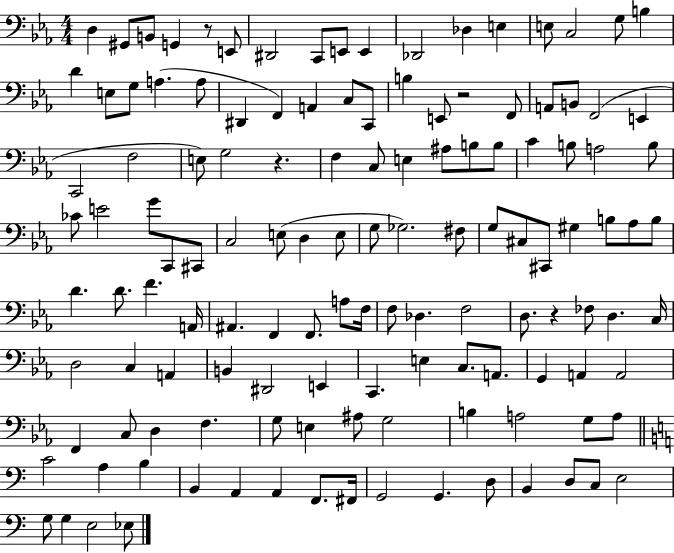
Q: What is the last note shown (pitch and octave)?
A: Eb3